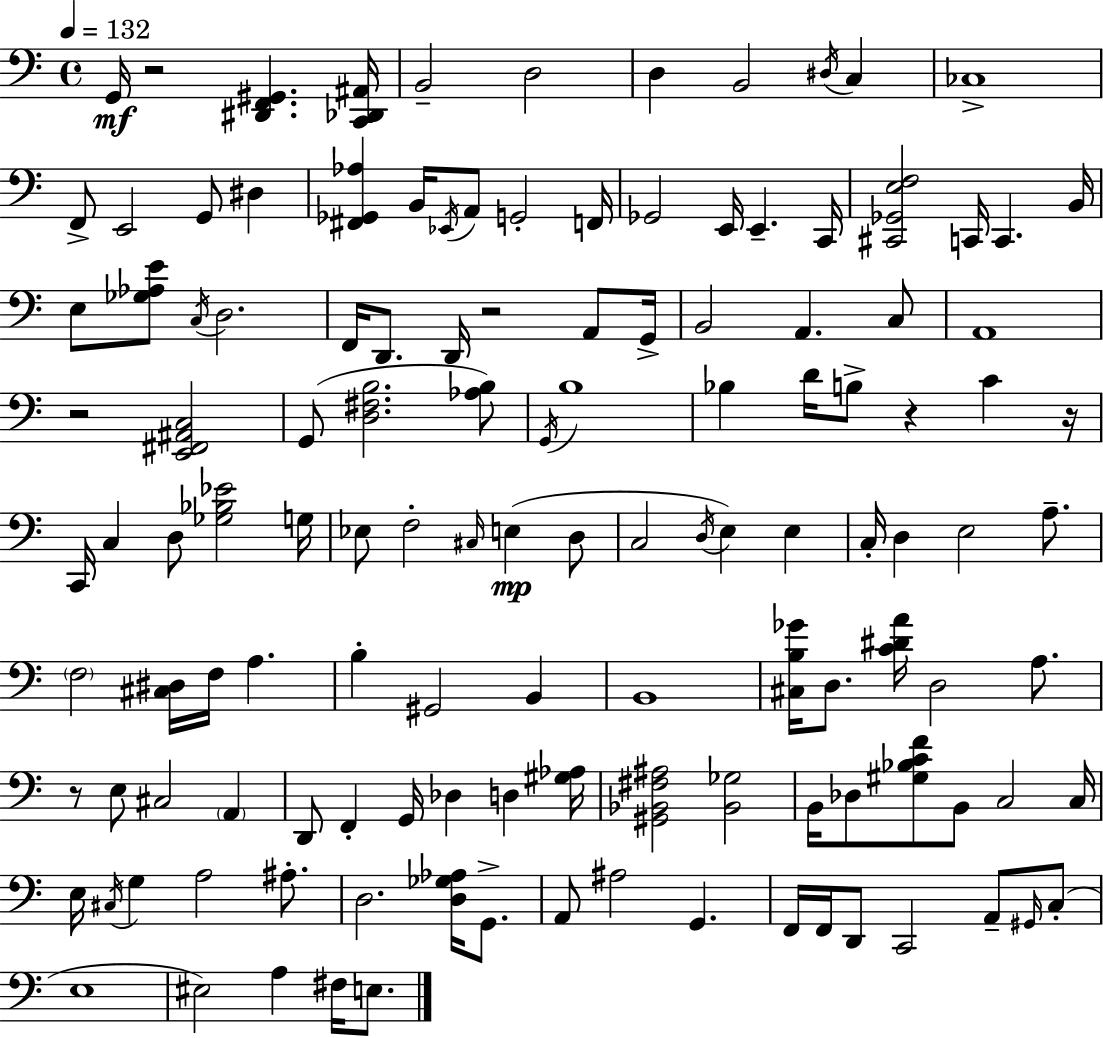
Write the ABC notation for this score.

X:1
T:
M:C
L:1/8
Q:1/4=132
K:C clef=bass
!mf!G,,/2 z4 [^D,,F,,^G,,]3 [C,,_D,,^A,,]/2 | !tenuto!B,,4 D,4 | D,2 B,,4 {/^D,/2} C,2 | !accent!_C,8 |
!accent!F,, E,,4 G,, ^D,2 | [^F,,_G,,_A,]2 B,,/2 {/_E,,/2} =A,, .=G,,4 =F,,/2 | _G,,4 E,,/2 !tenuto!E,,3 C,,/2 | [^C,,_G,,E,F,]4 =C,,/2 =C,,3 B,,/2 |
E, [_G,_A,E] {/C,/2} D,6 | F,,/2 D,,3/2 D,,/2 z4 A,, !accent!G,,/2 | B,,4 A,,3 C, | A,,8 |
z4 [E,,^F,,^A,,C,]4 | (G,, [D,^F,B,]6 [_A,B,]) | {/G,,/2} B,8 | _B,2 D/2 !accent!=B, z2 C2 z/2 |
C,,/2 C,2 D, [_G,_B,_E]4 =G,/2 | _E, .F,4 {^C,/2} (!mp!=E,2 D, | C,4 {/D,/2} E,2) E,2 | .C,/2 D,2 E,4 !tenuto!A,3/2 |
F,4 [^C,^D,]/2 F,/2 A,3 | .B,2 ^G,,4 B,,2 | B,,8 | [^C,B,_G]/2 D,3/2 [=C^DA]/2 =D,4 A,3/2 |
z E, ^C,4 A,,2 | D,, .F,,2 G,,/2 _D,2 =D,2 [^G,_A,]/2 | [^G,,_B,,^F,^A,]4 [_B,,_G,]4 | B,,/2 _D, [^G,_B,CF] =B,, C,4 C,/2 |
E,/2 {/^C,/2} G,2 A,4 .^A,3/2 | D,6 [D,_G,_A,]/2 !accent!=G,,3/2 | A,, ^A,4 G,,3 | F,,/2 F,,/2 D,, C,,4 !tenuto!A,, {^G,,/2} (.C, |
E,8 | ^E,4) A,2 ^F,/2 =E,3/2 |]